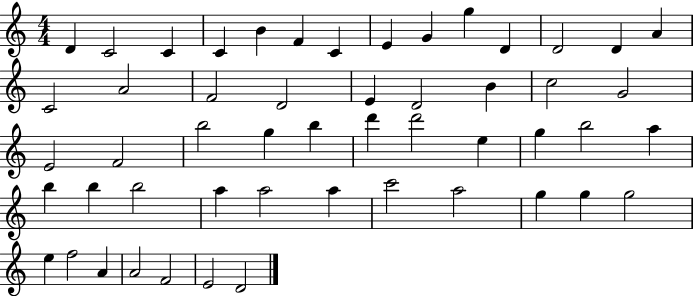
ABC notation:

X:1
T:
M:4/4
L:1/8
K:C
D2 C4 C2 | C2 B2 F2 C2 | E2 G2 g2 D2 | D4 D2 A2 |
C4 A4 | F4 D4 | E2 D4 B2 | c4 G4 |
E4 F4 | b4 g2 b2 | d'2 d'4 e2 | g2 b4 a2 |
b2 b2 b4 | a2 a4 a2 | c'4 a4 | g2 g2 g4 |
e2 f4 A2 | A4 F4 | E4 D4 |]